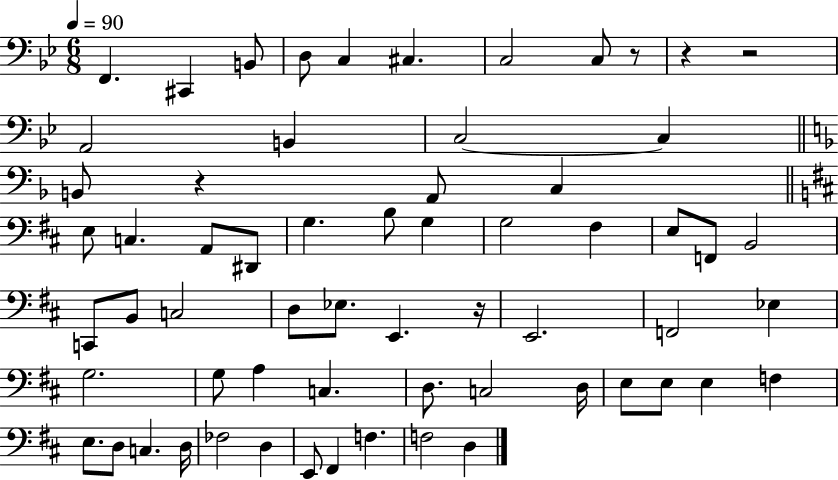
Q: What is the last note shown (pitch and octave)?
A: D3